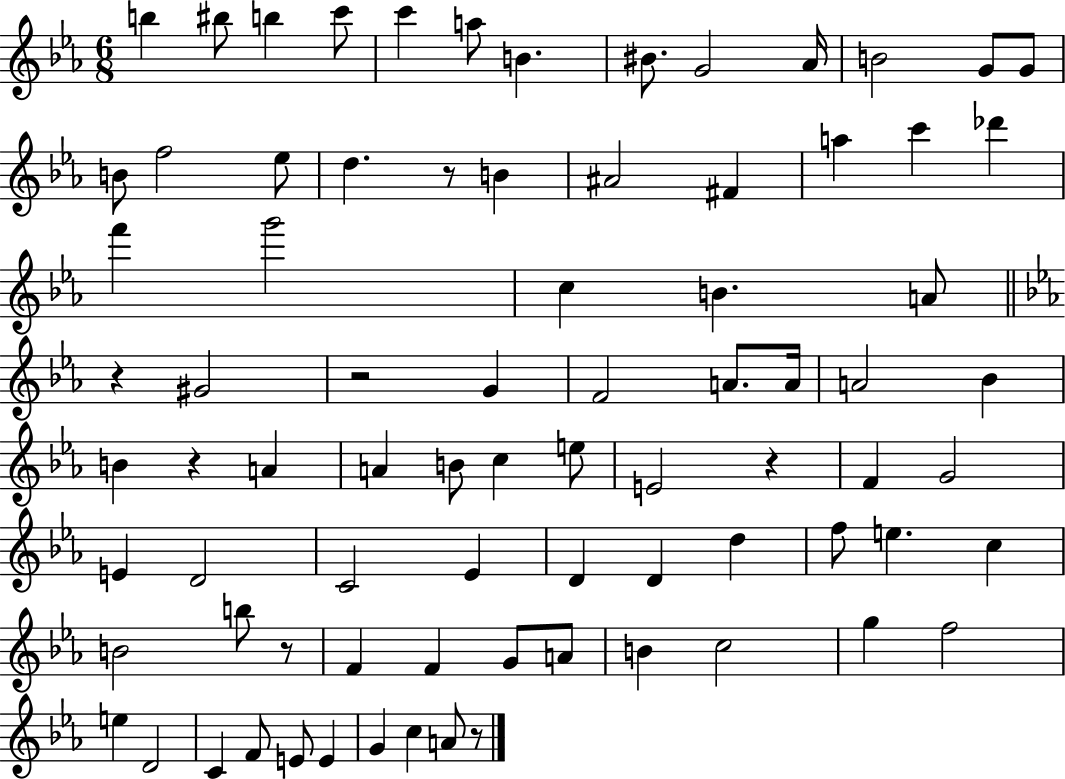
B5/q B#5/e B5/q C6/e C6/q A5/e B4/q. B#4/e. G4/h Ab4/s B4/h G4/e G4/e B4/e F5/h Eb5/e D5/q. R/e B4/q A#4/h F#4/q A5/q C6/q Db6/q F6/q G6/h C5/q B4/q. A4/e R/q G#4/h R/h G4/q F4/h A4/e. A4/s A4/h Bb4/q B4/q R/q A4/q A4/q B4/e C5/q E5/e E4/h R/q F4/q G4/h E4/q D4/h C4/h Eb4/q D4/q D4/q D5/q F5/e E5/q. C5/q B4/h B5/e R/e F4/q F4/q G4/e A4/e B4/q C5/h G5/q F5/h E5/q D4/h C4/q F4/e E4/e E4/q G4/q C5/q A4/e R/e